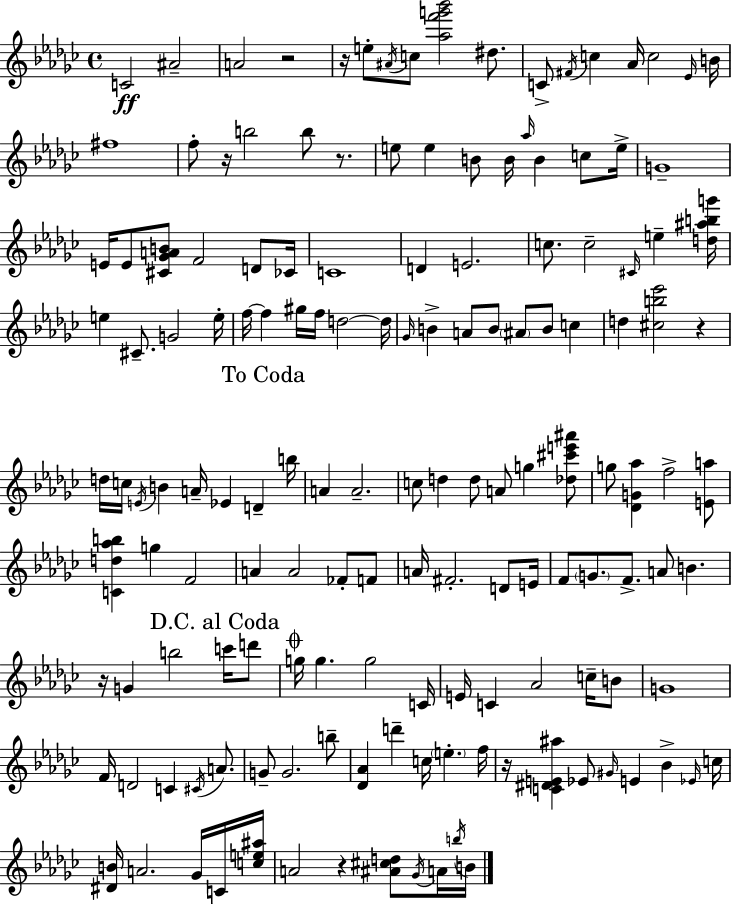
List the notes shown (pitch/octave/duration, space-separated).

C4/h A#4/h A4/h R/h R/s E5/e {A#4/s} C5/e [Ab5,F6,G6,Bb6]/h D#5/e. C4/e {F#4/s} C5/q Ab4/s C5/h {Eb4/s} B4/s F#5/w F5/e R/s B5/h B5/e R/e. E5/e E5/q B4/e B4/s {Ab5/s} B4/q C5/e E5/s G4/w E4/s E4/e [C#4,Gb4,A4,B4]/e F4/h D4/e Cb4/s C4/w D4/q E4/h. C5/e. C5/h {C#4/s} E5/q [D5,A#5,B5,G6]/s E5/q C#4/e. G4/h E5/s F5/s F5/q G#5/s F5/s D5/h D5/s {Gb4/s} B4/q A4/e B4/e A#4/e B4/e C5/q D5/q [C#5,B5,Eb6]/h R/q D5/s C5/s {E4/s} B4/q A4/s Eb4/q D4/q B5/s A4/q A4/h. C5/e D5/q D5/e A4/e G5/q [Db5,C#6,E6,A#6]/e G5/e [Db4,G4,Ab5]/q F5/h [E4,A5]/e [C4,D5,Ab5,B5]/q G5/q F4/h A4/q A4/h Fb4/e F4/e A4/s F#4/h. D4/e E4/s F4/e G4/e. F4/e. A4/e B4/q. R/s G4/q B5/h C6/s D6/e G5/s G5/q. G5/h C4/s E4/s C4/q Ab4/h C5/s B4/e G4/w F4/s D4/h C4/q {C#4/s} A4/e. G4/e G4/h. B5/e [Db4,Ab4]/q D6/q C5/s E5/q. F5/s R/s [C4,D#4,E4,A#5]/q Eb4/e {G#4/s} E4/q Bb4/q {Eb4/s} C5/s [D#4,B4]/s A4/h. Gb4/s C4/s [C5,E5,A#5]/s A4/h R/q [A#4,C#5,D5]/e {Gb4/s} A4/s {B5/s} B4/s